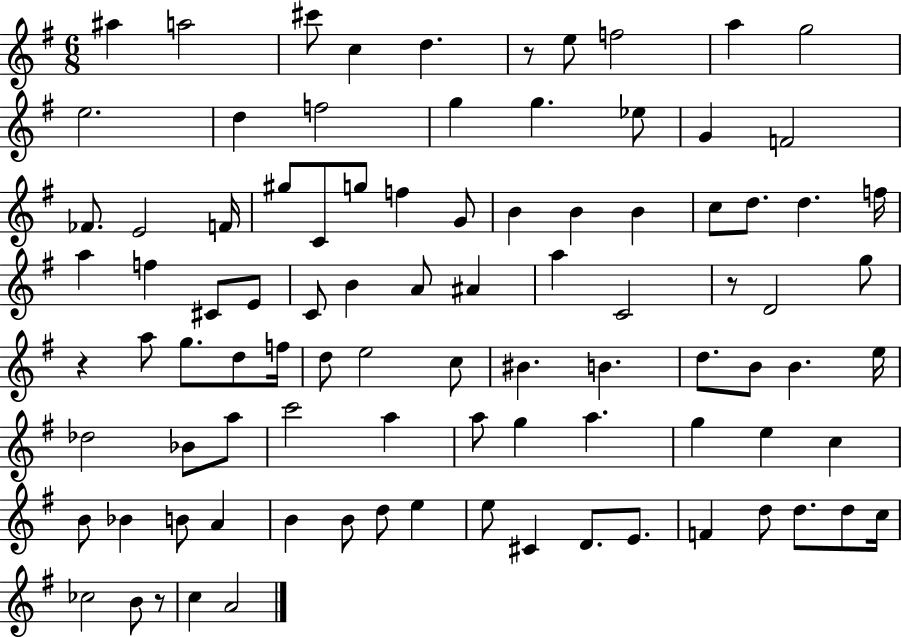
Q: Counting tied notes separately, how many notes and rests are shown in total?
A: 93